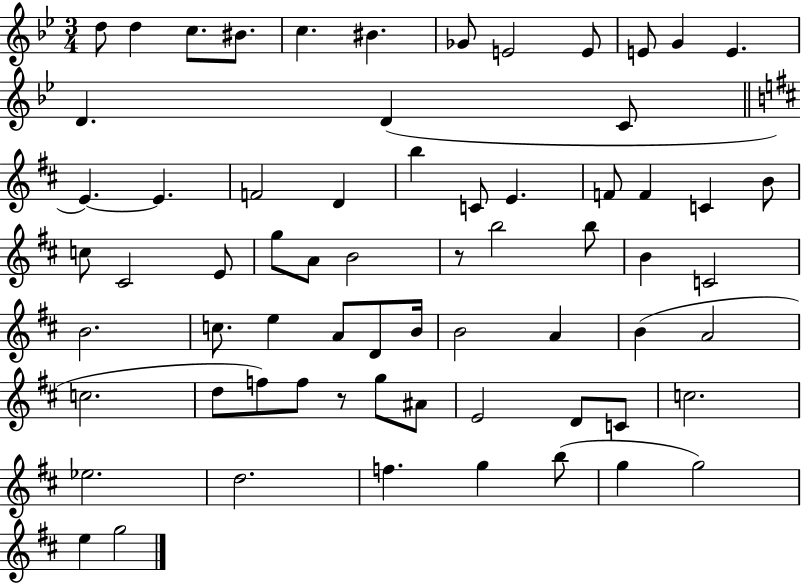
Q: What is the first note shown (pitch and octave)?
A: D5